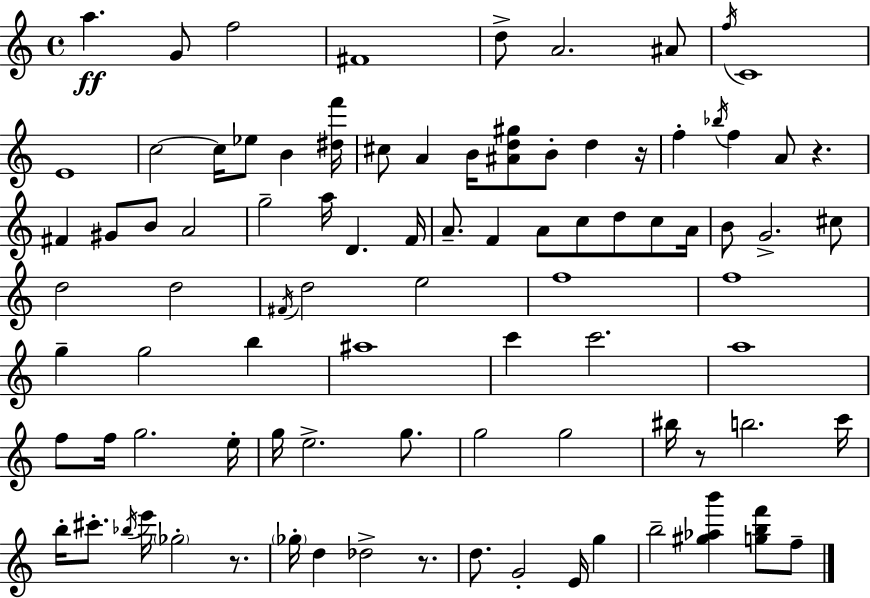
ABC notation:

X:1
T:
M:C
L:1/8
K:C
!ff!a3 G f4 | ^F8 | !accent!d A6 ^A | {/f/2} C8 |
E8 | c4- c/2 _e B2 [^df']/2 | ^c A2 B/2 [^Ad^g] .B d2 z/2 | .f2 {/_b/2} f2 A z3 |
^F2 ^G B A4 | !tenuto!g4 a/2 D3 F/2 | !tenuto!A3/2 F2 A c d c A/2 | B !accent!G6 ^c |
d4 d4 | {/^F/2} d4 e4 | f8 | f8 |
!tenuto!g2 g4 b2 | ^a8 | c'2 c'6 | a8 |
f f/2 g6 .e/2 | g/2 !accent!e6 g3/2 | g4 g4 | ^b/2 z =b6 c'/2 |
.b/2 .^c'3/2 {/_b/2} e'/2 ._g4 z3/2 | ._g/2 d2 !accent!_d4 z3/2 | d3/2 .G4 E/2 g2 | !tenuto!b4 [^g_ab']2 [=gbf'] !tenuto!f |]